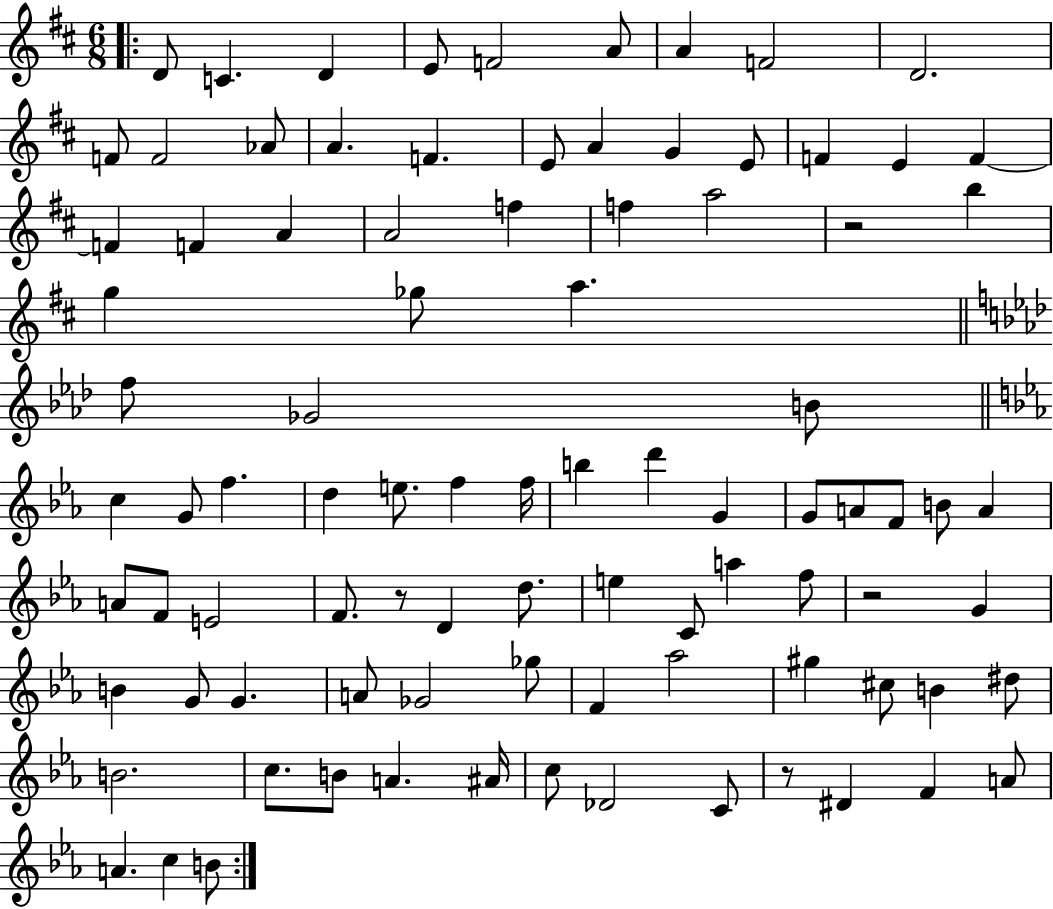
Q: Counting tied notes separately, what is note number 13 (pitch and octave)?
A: A4